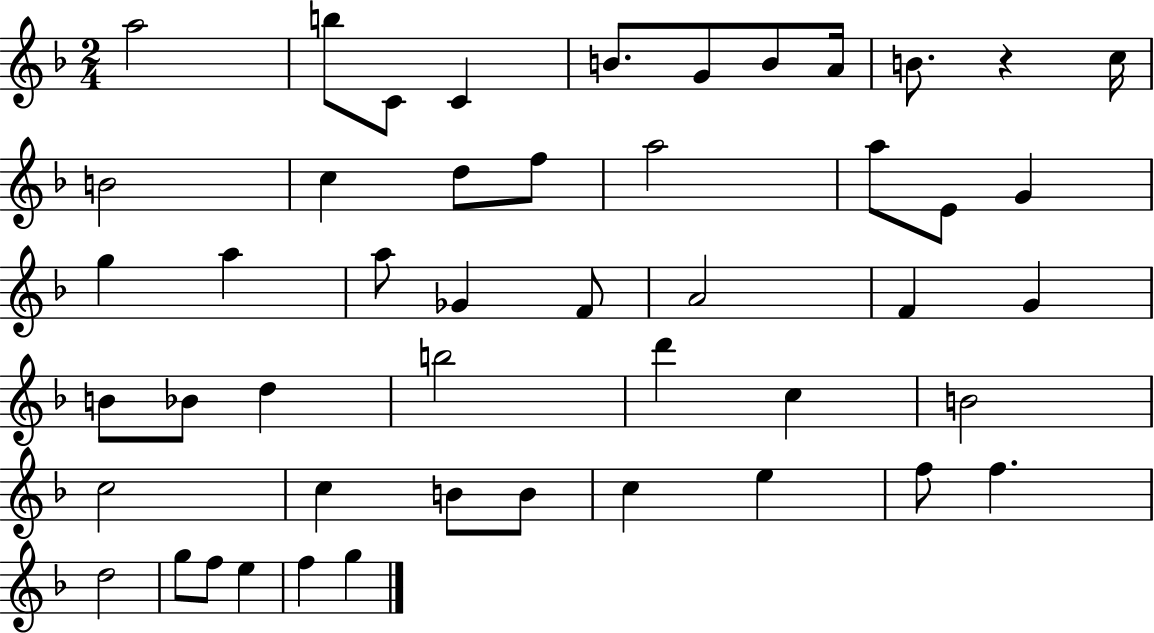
{
  \clef treble
  \numericTimeSignature
  \time 2/4
  \key f \major
  a''2 | b''8 c'8 c'4 | b'8. g'8 b'8 a'16 | b'8. r4 c''16 | \break b'2 | c''4 d''8 f''8 | a''2 | a''8 e'8 g'4 | \break g''4 a''4 | a''8 ges'4 f'8 | a'2 | f'4 g'4 | \break b'8 bes'8 d''4 | b''2 | d'''4 c''4 | b'2 | \break c''2 | c''4 b'8 b'8 | c''4 e''4 | f''8 f''4. | \break d''2 | g''8 f''8 e''4 | f''4 g''4 | \bar "|."
}